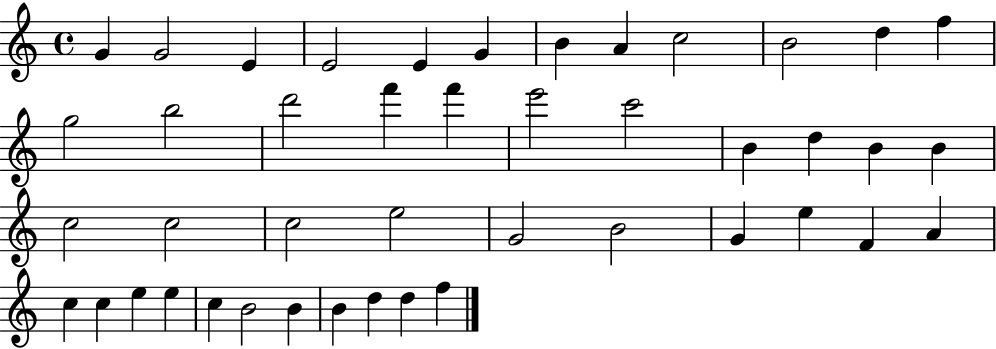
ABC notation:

X:1
T:
M:C
L:1/8
K:C
G2 G4 E2 | E4 E2 G2 | B2 A2 c4 | B4 d2 f2 |
g4 b4 | d'4 f'2 f'2 | e'4 c'4 | B2 d2 B2 B2 |
c4 c4 | c4 e4 | G4 B4 | G2 e2 F2 A2 |
c2 c2 e2 e2 | c2 B4 B2 | B2 d2 d2 f2 |]